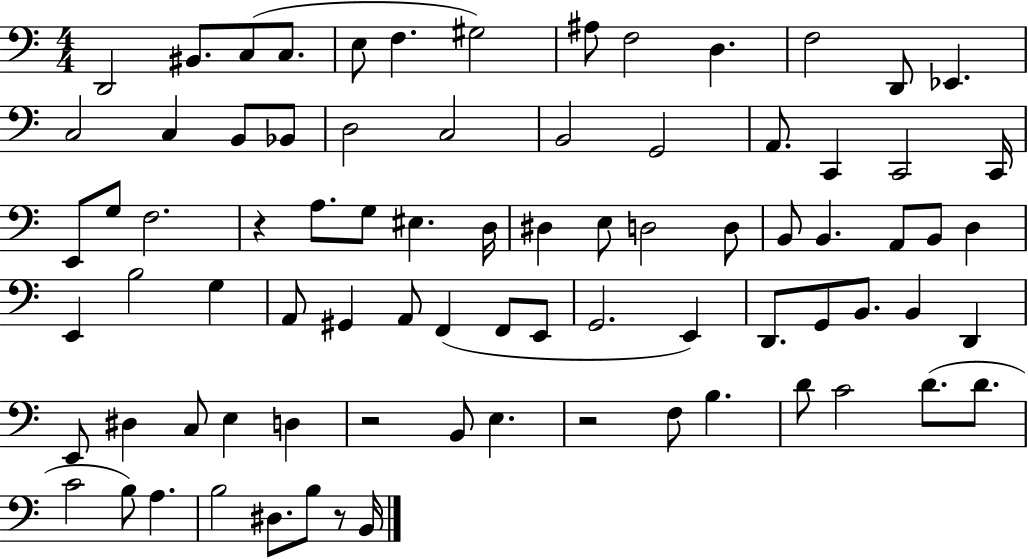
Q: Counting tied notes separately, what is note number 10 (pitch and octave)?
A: D3